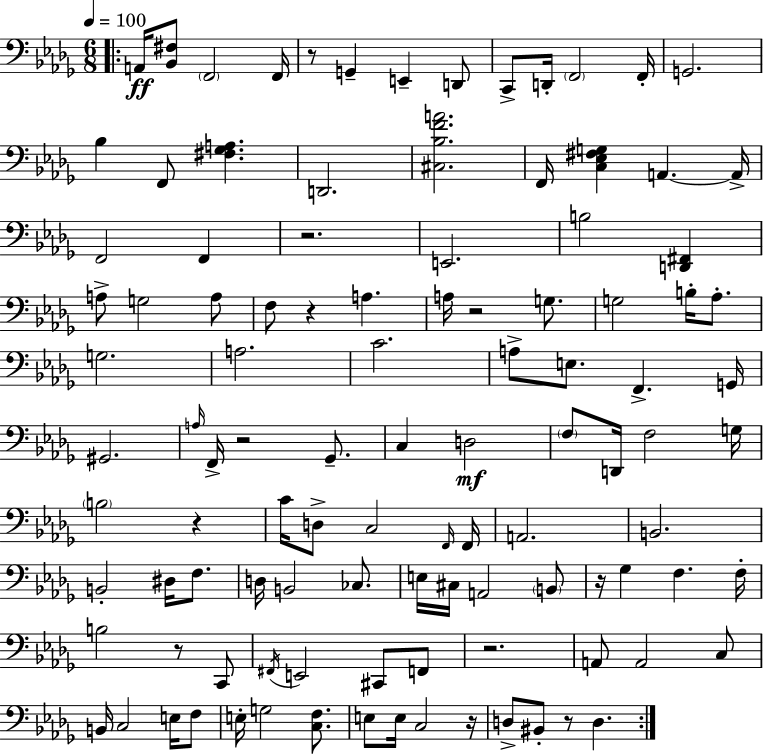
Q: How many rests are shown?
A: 11